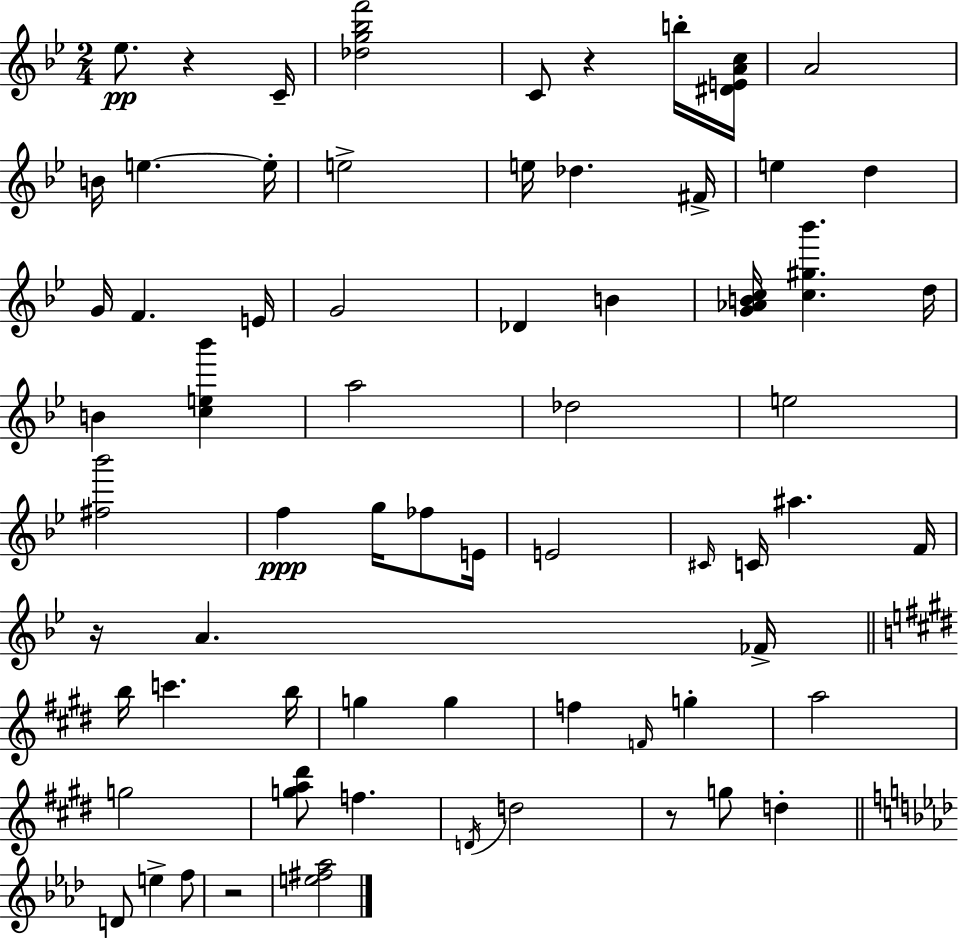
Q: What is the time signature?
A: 2/4